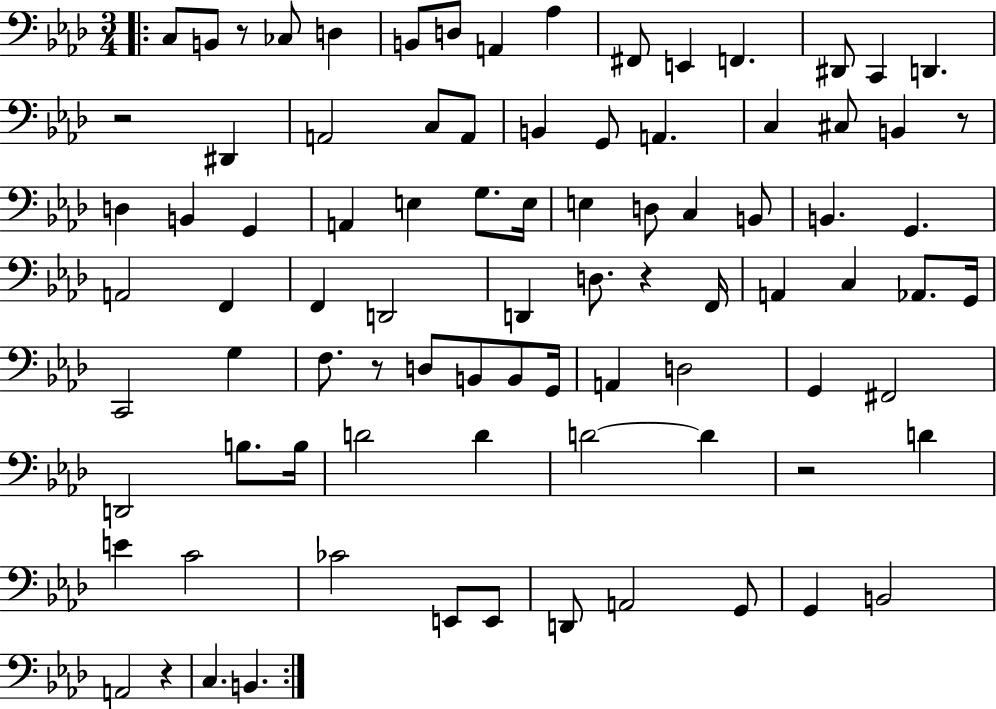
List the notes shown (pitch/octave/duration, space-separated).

C3/e B2/e R/e Cb3/e D3/q B2/e D3/e A2/q Ab3/q F#2/e E2/q F2/q. D#2/e C2/q D2/q. R/h D#2/q A2/h C3/e A2/e B2/q G2/e A2/q. C3/q C#3/e B2/q R/e D3/q B2/q G2/q A2/q E3/q G3/e. E3/s E3/q D3/e C3/q B2/e B2/q. G2/q. A2/h F2/q F2/q D2/h D2/q D3/e. R/q F2/s A2/q C3/q Ab2/e. G2/s C2/h G3/q F3/e. R/e D3/e B2/e B2/e G2/s A2/q D3/h G2/q F#2/h D2/h B3/e. B3/s D4/h D4/q D4/h D4/q R/h D4/q E4/q C4/h Cb4/h E2/e E2/e D2/e A2/h G2/e G2/q B2/h A2/h R/q C3/q. B2/q.